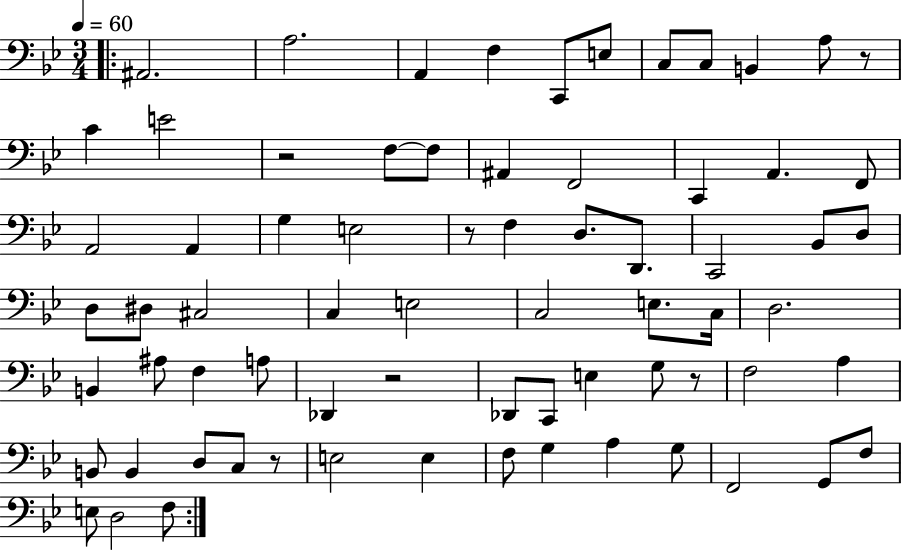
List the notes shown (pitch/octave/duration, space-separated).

A#2/h. A3/h. A2/q F3/q C2/e E3/e C3/e C3/e B2/q A3/e R/e C4/q E4/h R/h F3/e F3/e A#2/q F2/h C2/q A2/q. F2/e A2/h A2/q G3/q E3/h R/e F3/q D3/e. D2/e. C2/h Bb2/e D3/e D3/e D#3/e C#3/h C3/q E3/h C3/h E3/e. C3/s D3/h. B2/q A#3/e F3/q A3/e Db2/q R/h Db2/e C2/e E3/q G3/e R/e F3/h A3/q B2/e B2/q D3/e C3/e R/e E3/h E3/q F3/e G3/q A3/q G3/e F2/h G2/e F3/e E3/e D3/h F3/e